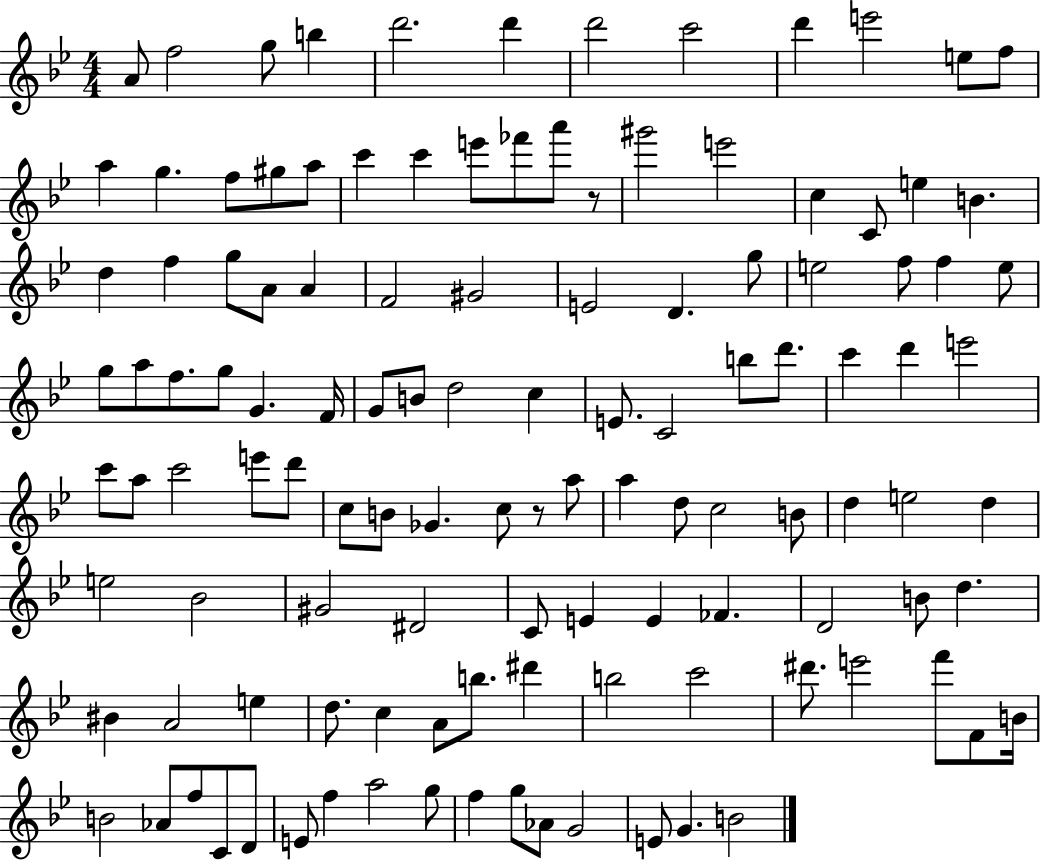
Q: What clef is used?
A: treble